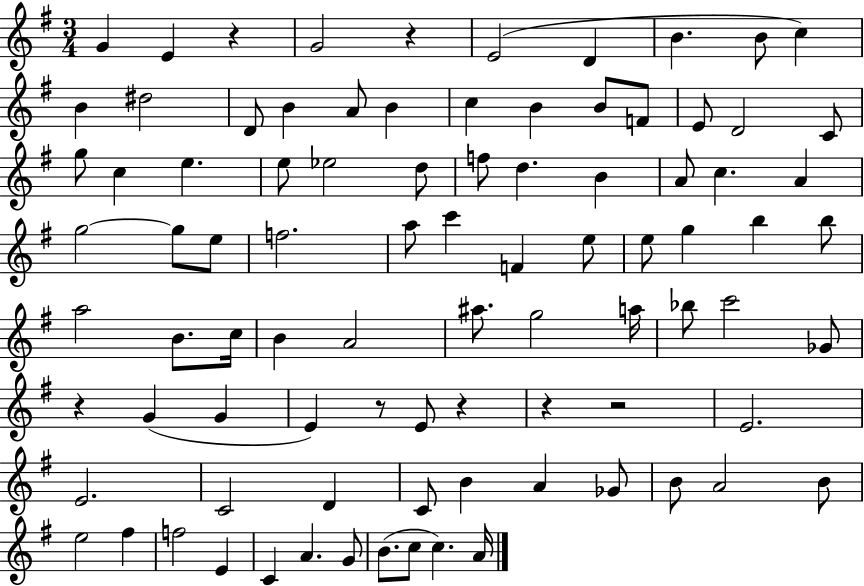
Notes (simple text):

G4/q E4/q R/q G4/h R/q E4/h D4/q B4/q. B4/e C5/q B4/q D#5/h D4/e B4/q A4/e B4/q C5/q B4/q B4/e F4/e E4/e D4/h C4/e G5/e C5/q E5/q. E5/e Eb5/h D5/e F5/e D5/q. B4/q A4/e C5/q. A4/q G5/h G5/e E5/e F5/h. A5/e C6/q F4/q E5/e E5/e G5/q B5/q B5/e A5/h B4/e. C5/s B4/q A4/h A#5/e. G5/h A5/s Bb5/e C6/h Gb4/e R/q G4/q G4/q E4/q R/e E4/e R/q R/q R/h E4/h. E4/h. C4/h D4/q C4/e B4/q A4/q Gb4/e B4/e A4/h B4/e E5/h F#5/q F5/h E4/q C4/q A4/q. G4/e B4/e. C5/e C5/q. A4/s